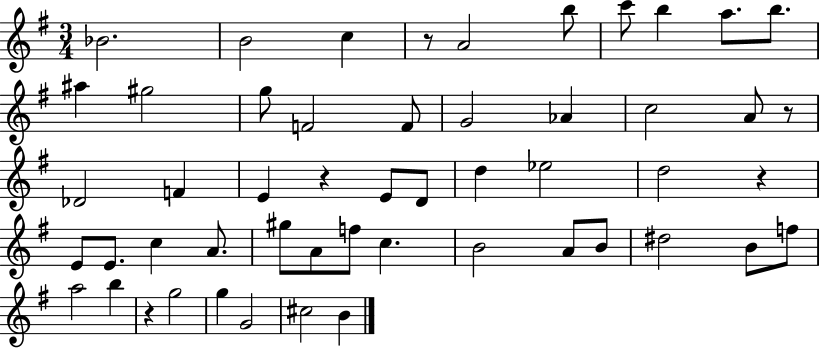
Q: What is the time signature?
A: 3/4